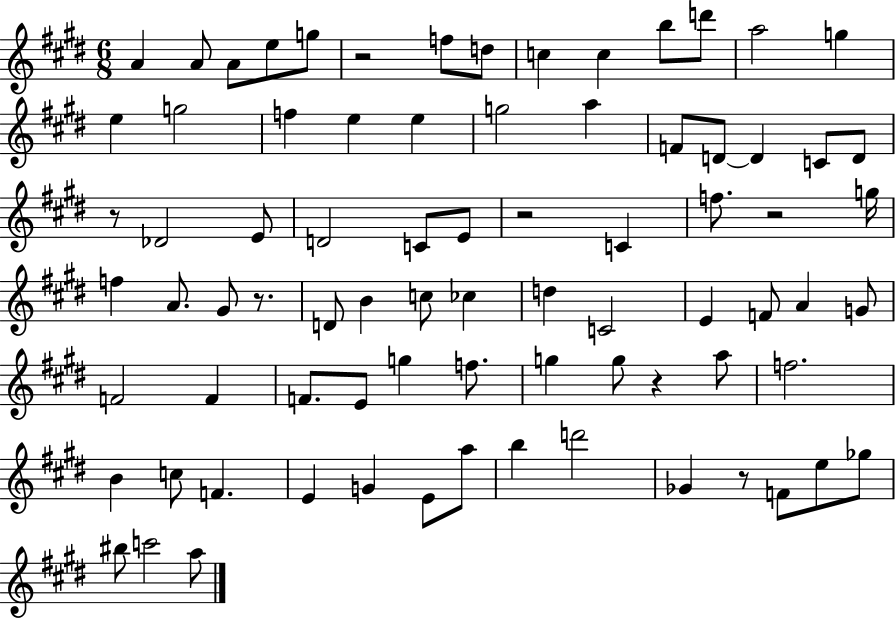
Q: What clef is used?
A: treble